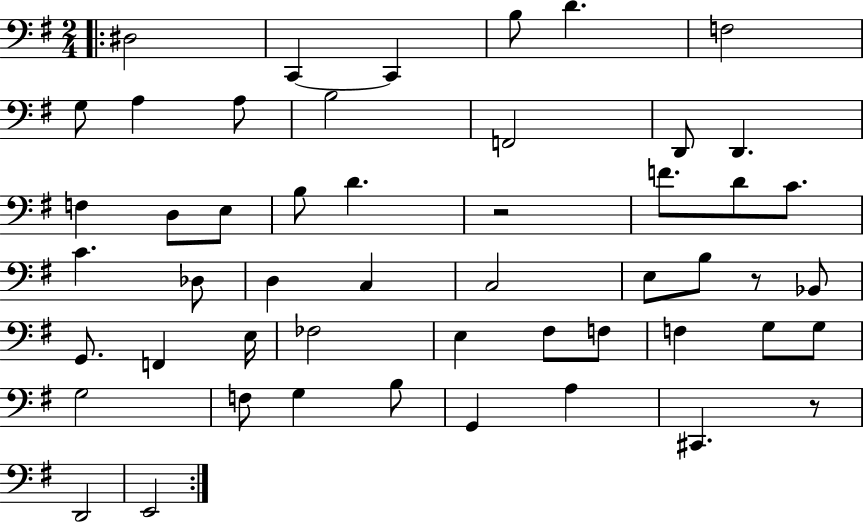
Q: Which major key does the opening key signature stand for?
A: G major